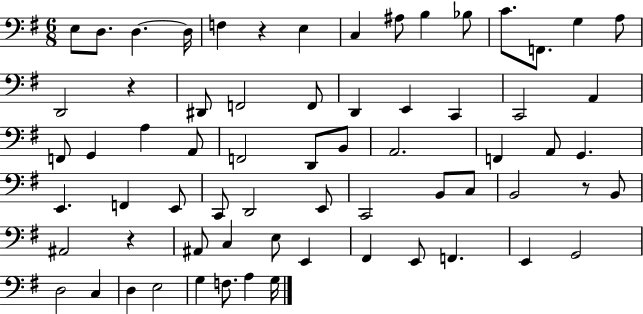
{
  \clef bass
  \numericTimeSignature
  \time 6/8
  \key g \major
  e8 d8. d4.~ d16 | f4 r4 e4 | c4 ais8 b4 bes8 | c'8. f,8. g4 a8 | \break d,2 r4 | dis,8 f,2 f,8 | d,4 e,4 c,4 | c,2 a,4 | \break f,8 g,4 a4 a,8 | f,2 d,8 b,8 | a,2. | f,4 a,8 g,4. | \break e,4. f,4 e,8 | c,8 d,2 e,8 | c,2 b,8 c8 | b,2 r8 b,8 | \break ais,2 r4 | ais,8 c4 e8 e,4 | fis,4 e,8 f,4. | e,4 g,2 | \break d2 c4 | d4 e2 | g4 f8. a4 g16 | \bar "|."
}